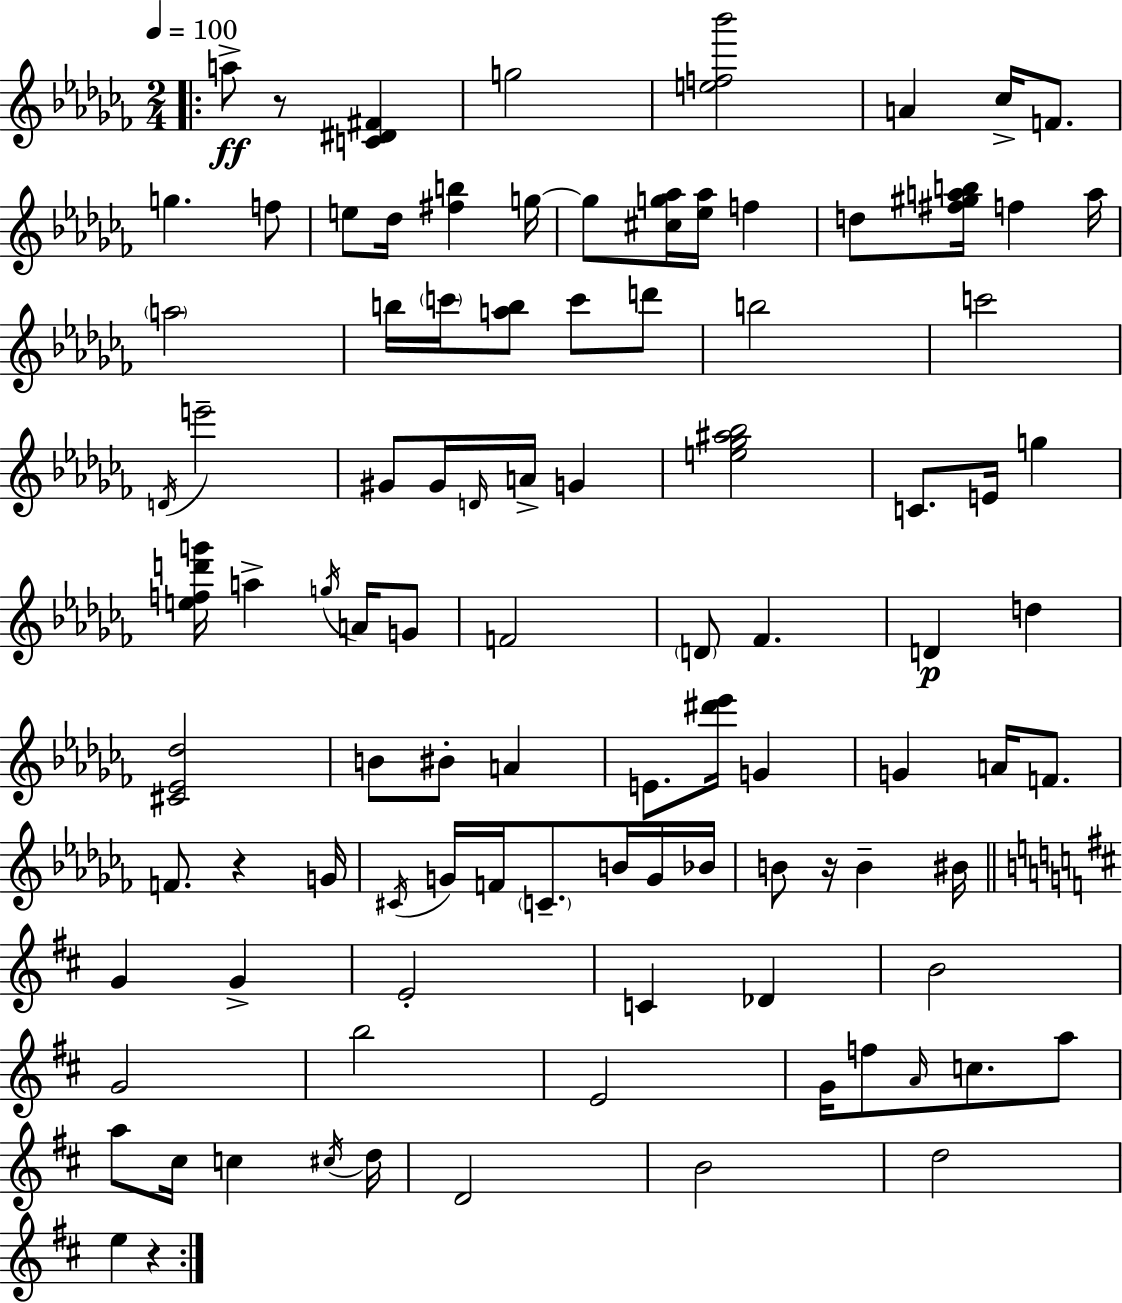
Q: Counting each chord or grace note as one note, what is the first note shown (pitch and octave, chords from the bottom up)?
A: A5